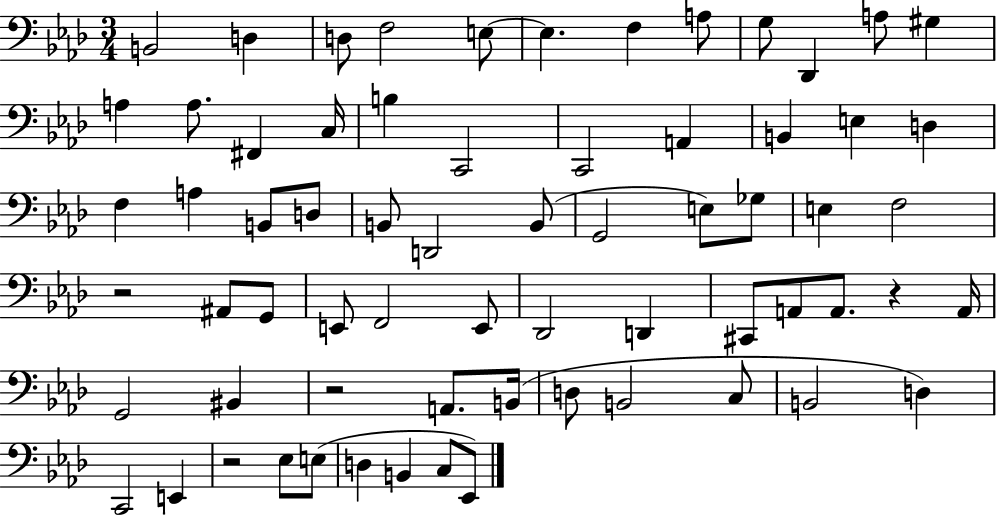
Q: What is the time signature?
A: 3/4